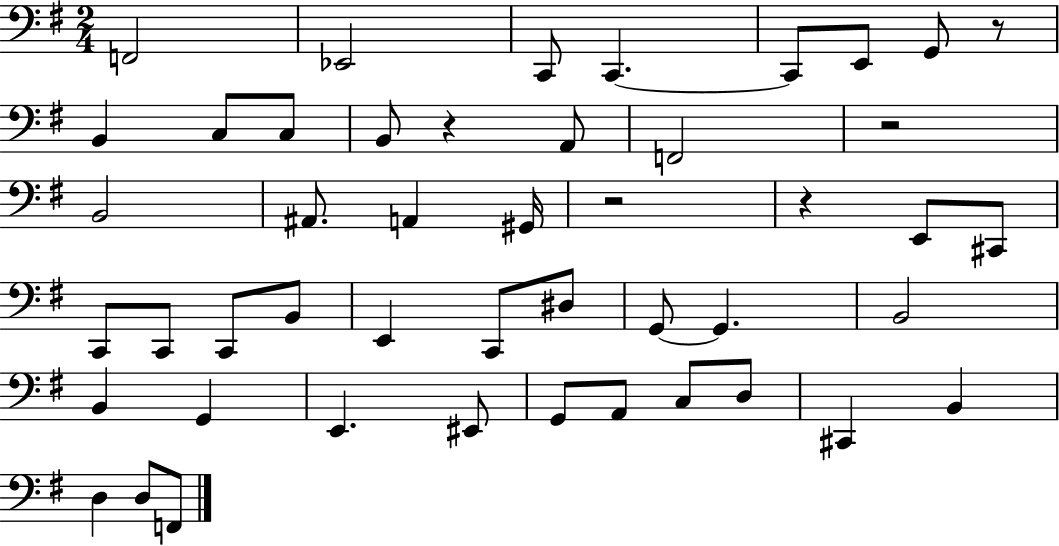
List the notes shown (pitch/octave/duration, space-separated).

F2/h Eb2/h C2/e C2/q. C2/e E2/e G2/e R/e B2/q C3/e C3/e B2/e R/q A2/e F2/h R/h B2/h A#2/e. A2/q G#2/s R/h R/q E2/e C#2/e C2/e C2/e C2/e B2/e E2/q C2/e D#3/e G2/e G2/q. B2/h B2/q G2/q E2/q. E#2/e G2/e A2/e C3/e D3/e C#2/q B2/q D3/q D3/e F2/e